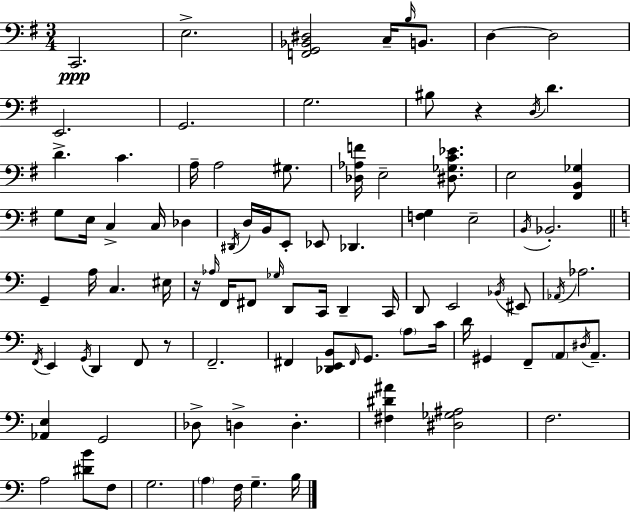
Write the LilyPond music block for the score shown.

{
  \clef bass
  \numericTimeSignature
  \time 3/4
  \key g \major
  c,2.\ppp | e2.-> | <f, g, bes, dis>2 c16-- \grace { b16 } b,8. | d4~ d2 | \break e,2. | g,2. | g2. | bis8 r4 \acciaccatura { d16 } d'4. | \break d'4.-> c'4. | a16-- a2 gis8. | <des aes f'>16 e2-- <dis ges c' ees'>8. | e2 <fis, b, ges>4 | \break g8 e16 c4-> c16 des4 | \acciaccatura { dis,16 } d16 b,16 e,8-. ees,8 des,4. | <f g>4 e2-- | \acciaccatura { b,16 } bes,2.-. | \break \bar "||" \break \key c \major g,4-- a16 c4. eis16 | r16 \grace { aes16 } f,16 fis,8 \grace { ges16 } d,8 c,16 d,4-- c,16 | d,8 e,2 \acciaccatura { bes,16 } eis,8 | \acciaccatura { aes,16 } aes2. | \break \acciaccatura { f,16 } e,4 \acciaccatura { g,16 } d,4 f,8 r8 | f,2.-- | fis,4 <des, e, b,>8 \grace { fis,16 } g,8. \parenthesize a8 c'16 | d'16 gis,4 f,8-- \parenthesize a,8 \acciaccatura { dis16 } a,8.-- | \break <aes, e>4 g,2 | des8-> d4-> d4.-. | <fis dis' ais'>4 <dis ges ais>2 | f2. | \break a2 <dis' b'>8 f8 | g2. | \parenthesize a4 f16 g4.-- b16 | \bar "|."
}